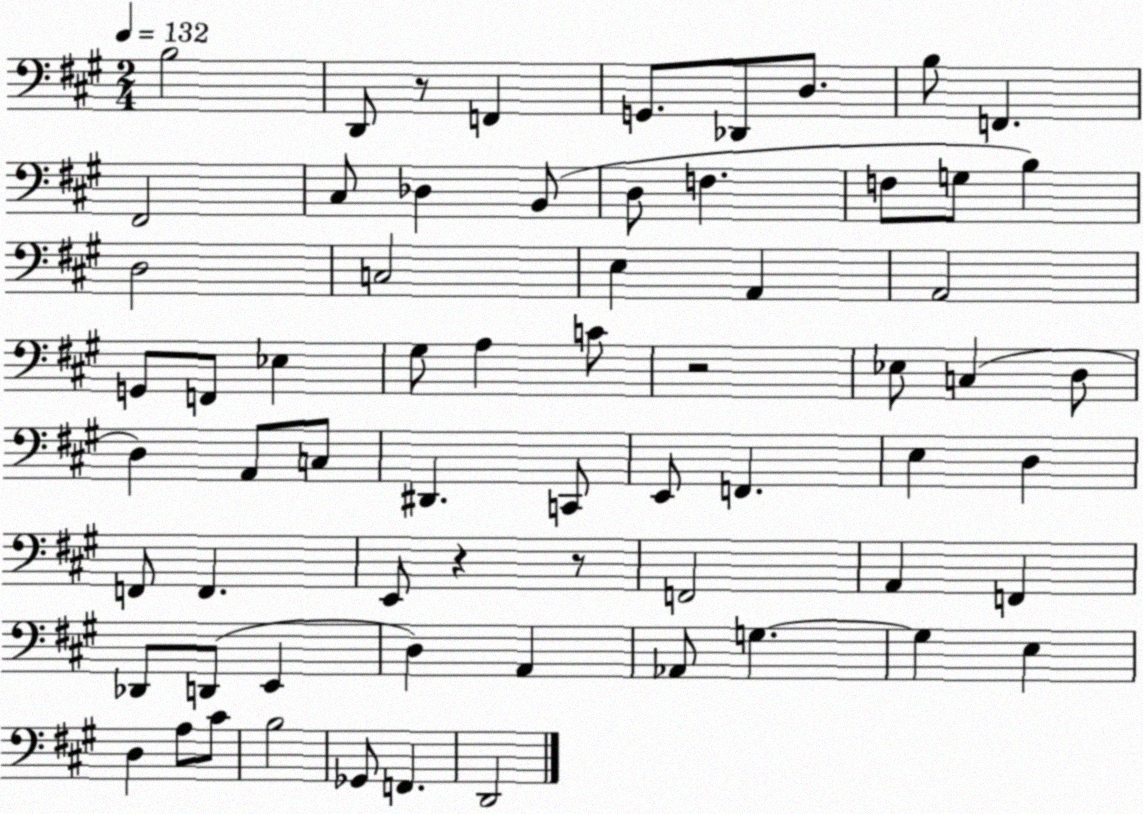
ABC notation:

X:1
T:
M:2/4
L:1/8
Q:1/4=132
K:A clef=bass
B,4 | D,, z =F,,2 | =G,,3/2 _D,, =D,3/2 | B, =F,,3 |
F,,4 | C, _D,2 (B,, | D, =F,3 | =F, =G, B,2) |
D,4 | =C,4 | E,2 A,,2 | A,,4 |
=G,, =F,, _E,2 | G, A,2 =C | z4 | _E, (=C,2 D, |
D,2) A,, =C, | ^D,,3 =C,, | E,, =F,,3 | E,2 D,2 |
=F,, =F,,3 | E,, z2 z | =F,,4 | A,,2 =F,,2 |
_D,, (=D,, E,,2 | D,2) A,,2 | _A,, =G,3- | =G,2 E,2 |
D,2 A, C | B,4 | _G,, =F,,3 | D,,4 |]